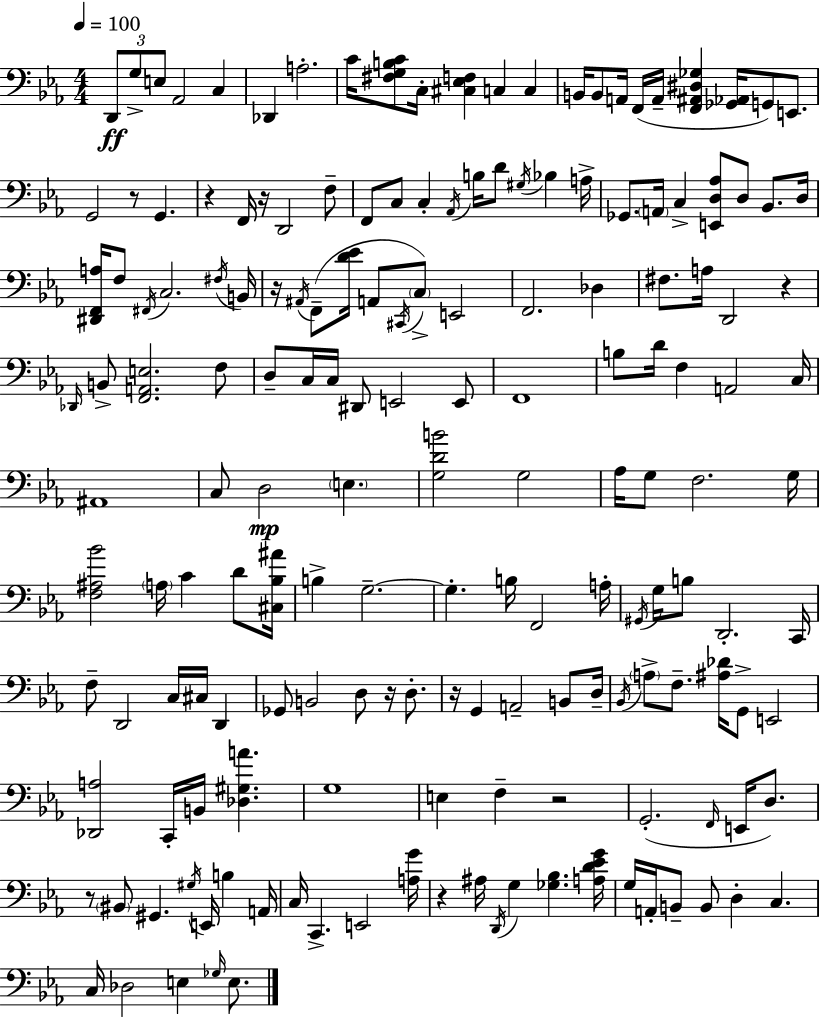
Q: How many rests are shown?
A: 10